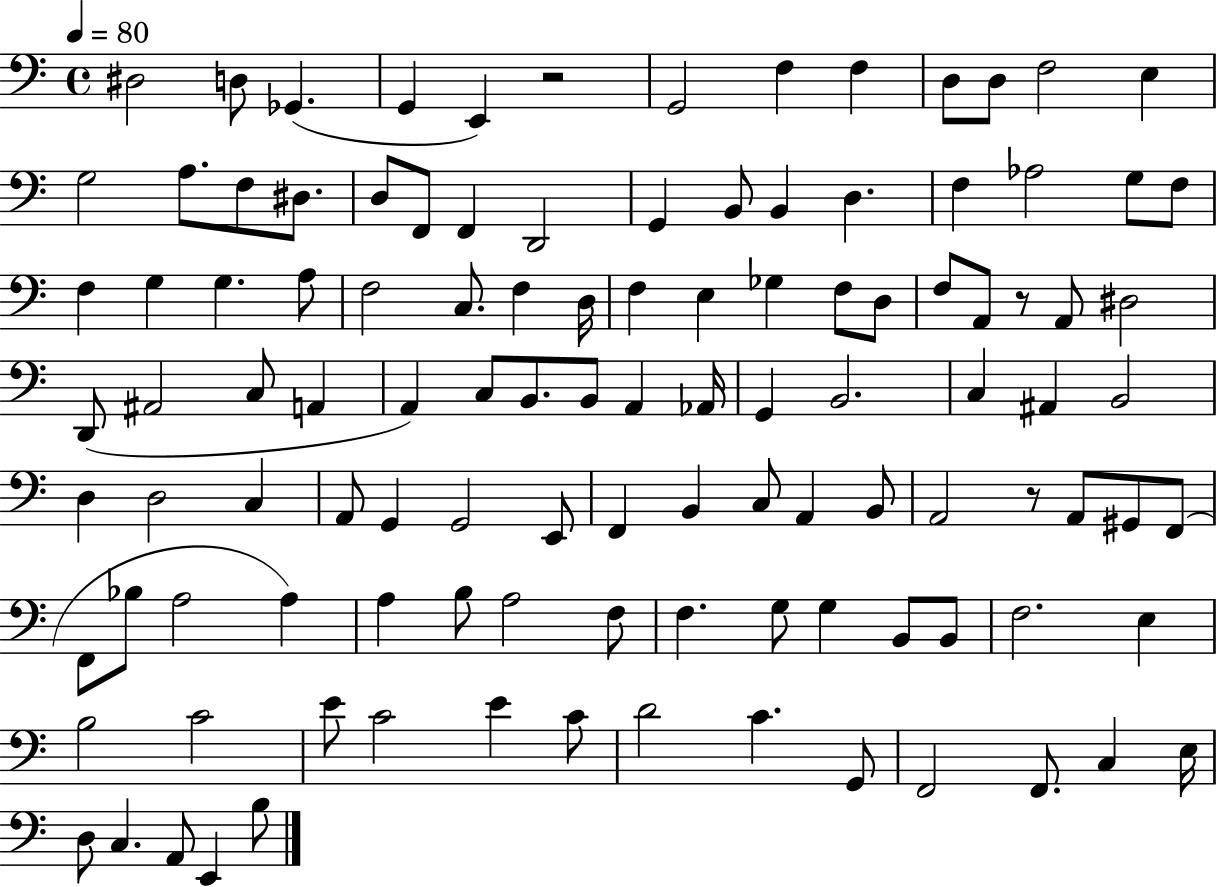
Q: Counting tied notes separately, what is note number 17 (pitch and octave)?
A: D3